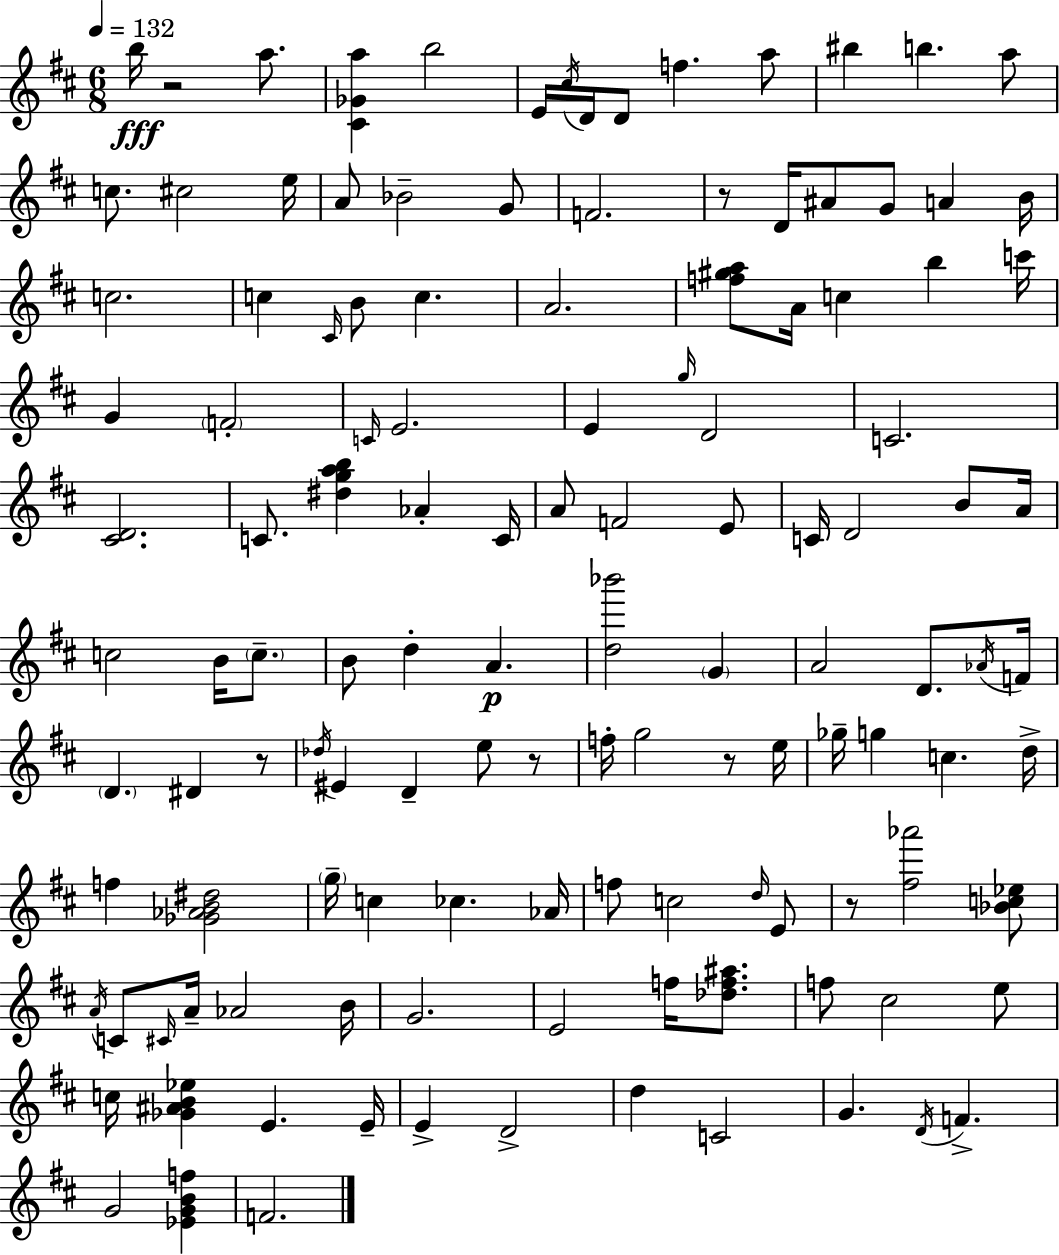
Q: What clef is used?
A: treble